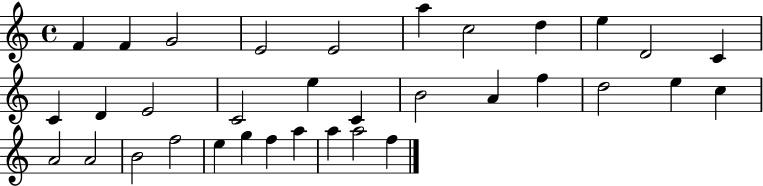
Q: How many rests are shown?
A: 0